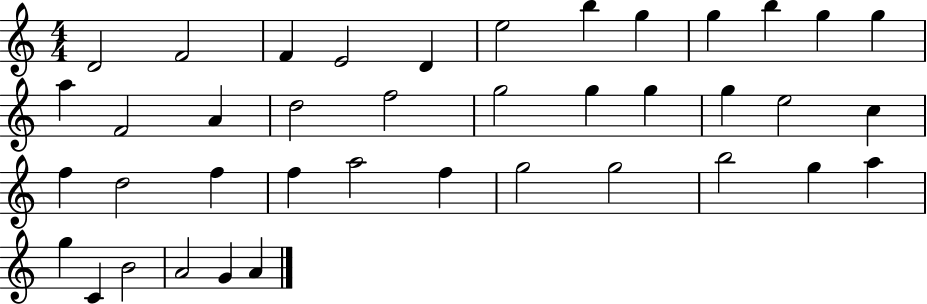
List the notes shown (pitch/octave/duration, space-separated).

D4/h F4/h F4/q E4/h D4/q E5/h B5/q G5/q G5/q B5/q G5/q G5/q A5/q F4/h A4/q D5/h F5/h G5/h G5/q G5/q G5/q E5/h C5/q F5/q D5/h F5/q F5/q A5/h F5/q G5/h G5/h B5/h G5/q A5/q G5/q C4/q B4/h A4/h G4/q A4/q